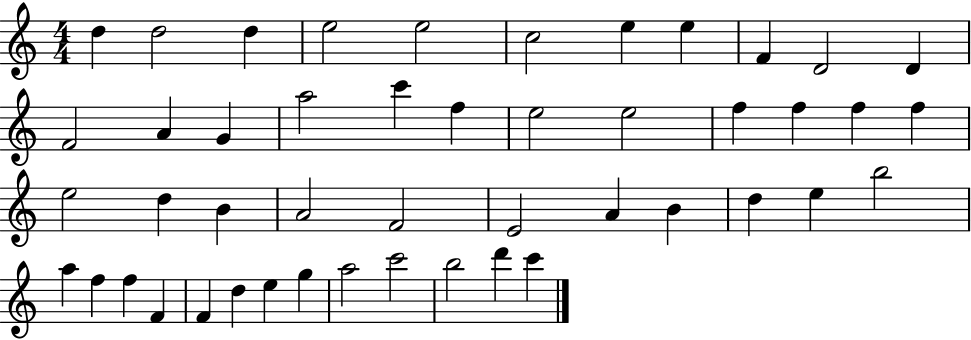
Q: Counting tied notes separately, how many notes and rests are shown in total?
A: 47